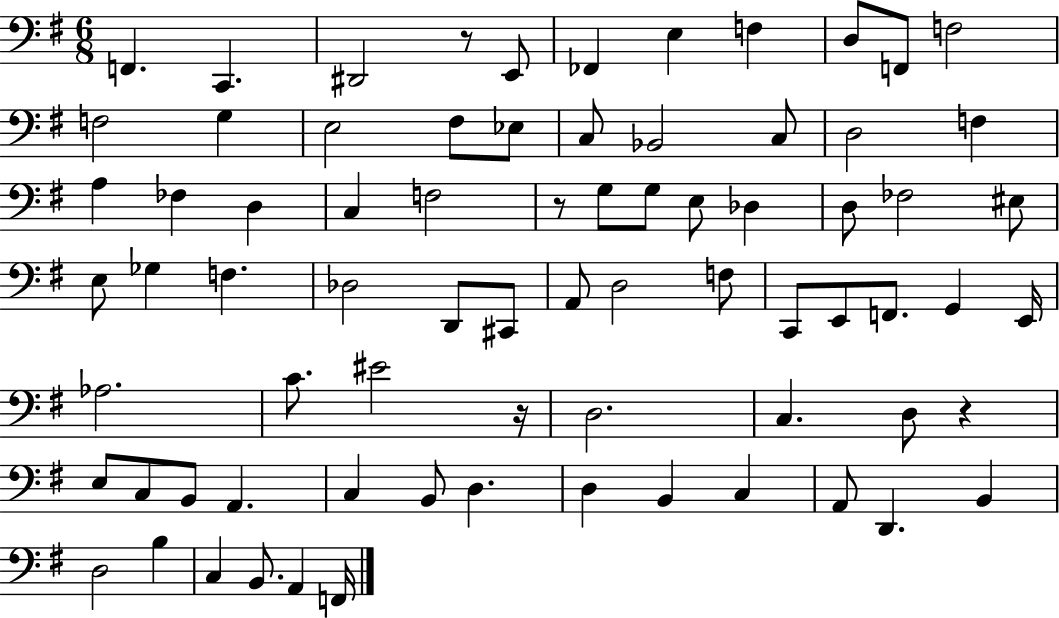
{
  \clef bass
  \numericTimeSignature
  \time 6/8
  \key g \major
  f,4. c,4. | dis,2 r8 e,8 | fes,4 e4 f4 | d8 f,8 f2 | \break f2 g4 | e2 fis8 ees8 | c8 bes,2 c8 | d2 f4 | \break a4 fes4 d4 | c4 f2 | r8 g8 g8 e8 des4 | d8 fes2 eis8 | \break e8 ges4 f4. | des2 d,8 cis,8 | a,8 d2 f8 | c,8 e,8 f,8. g,4 e,16 | \break aes2. | c'8. eis'2 r16 | d2. | c4. d8 r4 | \break e8 c8 b,8 a,4. | c4 b,8 d4. | d4 b,4 c4 | a,8 d,4. b,4 | \break d2 b4 | c4 b,8. a,4 f,16 | \bar "|."
}